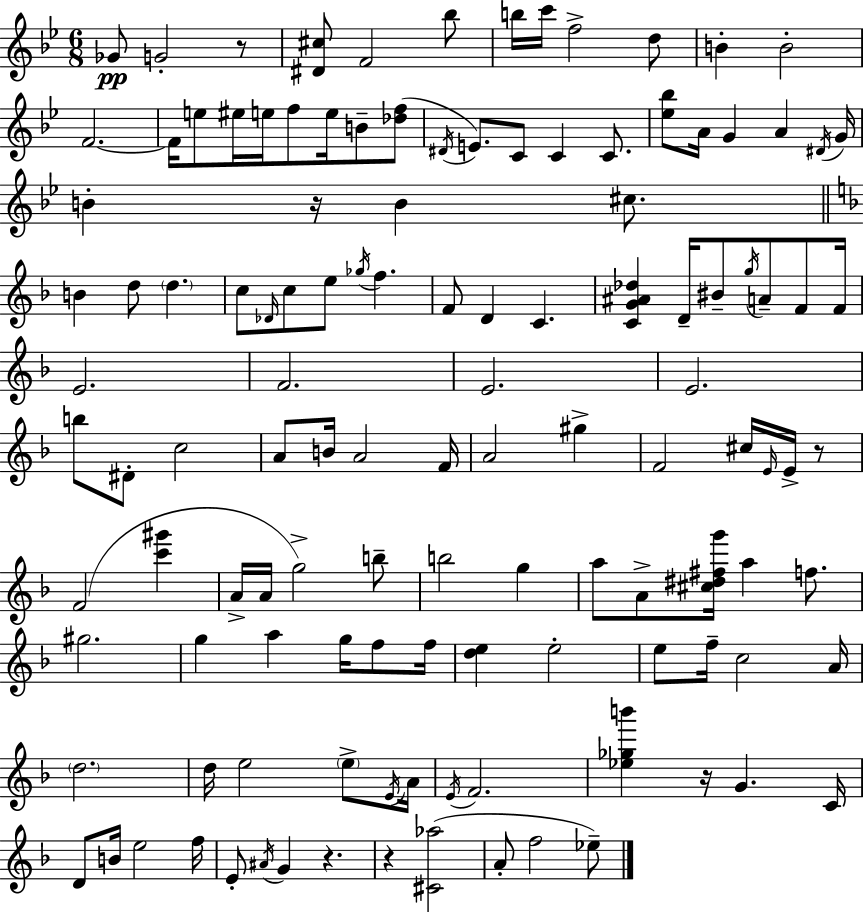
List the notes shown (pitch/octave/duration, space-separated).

Gb4/e G4/h R/e [D#4,C#5]/e F4/h Bb5/e B5/s C6/s F5/h D5/e B4/q B4/h F4/h. F4/s E5/e E#5/s E5/s F5/e E5/s B4/e [Db5,F5]/e {D#4/s} E4/e. C4/e C4/q C4/e. [Eb5,Bb5]/e A4/s G4/q A4/q {D#4/s} G4/s B4/q R/s B4/q C#5/e. B4/q D5/e D5/q. C5/e {Db4/s} C5/e E5/e {Gb5/s} F5/q. F4/e D4/q C4/q. [C4,G4,A#4,Db5]/q D4/s B#4/e {G5/s} A4/e F4/e F4/s E4/h. F4/h. E4/h. E4/h. B5/e D#4/e C5/h A4/e B4/s A4/h F4/s A4/h G#5/q F4/h C#5/s {E4/s} E4/s R/e F4/h [C6,G#6]/q A4/s A4/s G5/h B5/e B5/h G5/q A5/e A4/e [C#5,D#5,F#5,G6]/s A5/q F5/e. G#5/h. G5/q A5/q G5/s F5/e F5/s [D5,E5]/q E5/h E5/e F5/s C5/h A4/s D5/h. D5/s E5/h E5/e {E4/s} A4/s {E4/s} F4/h. [Eb5,Gb5,B6]/q R/s G4/q. C4/s D4/e B4/s E5/h F5/s E4/e {A#4/s} G4/q R/q. R/q [C#4,Ab5]/h A4/e F5/h Eb5/e